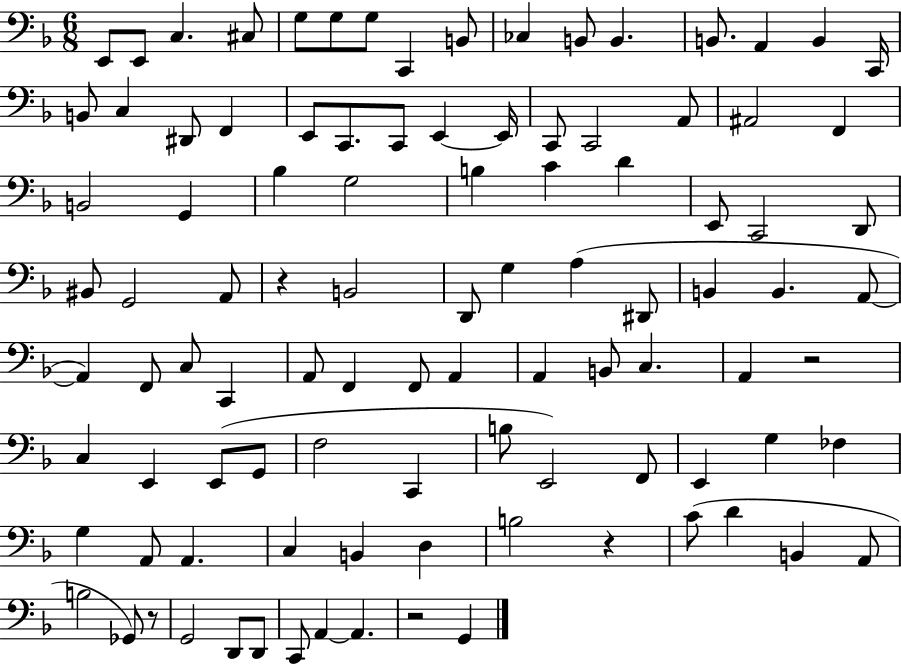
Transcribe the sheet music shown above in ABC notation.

X:1
T:
M:6/8
L:1/8
K:F clef=bass
E,, E,, C,3 ^C, | G, G, G, C,,2 =B,, | _C,2 =B,, =B,,3 | =B,,3/2 A,,2 =B,,2 C,,/2 |
=B,, C,2 ^D,, F,,2 | E,, C,,3/2 C,, E,,2- E,,/2 | C,, C,,4 A,, | ^A,,4 F,,2 |
=B,,4 G,,2 | B,2 G,4 | =B,2 C2 D2 | E,, C,,4 D,, |
^B,, G,,4 A,, | z2 =B,,4 | D,, G,2 (A,2 ^D,, | =B,,2 =B,,3 A,,- |
A,,2) F,, C, C,,2 | A,, F,,2 F,, A,,2 | A,,2 =B,, C,3 | A,,2 z4 |
C,2 E,,2 (E,, G,, | F,4 C,,2 | =B, E,,4) F,, | E,,2 G,2 _F,2 |
G,2 A,, A,,3 | C,2 =B,,2 D,2 | =B,4 z2 | (C D2 =B,,2 A,, |
=B,4 _G,,) z | G,,4 D,, D,, | C,, A,,2- A,,3 | z4 G,,2 |]